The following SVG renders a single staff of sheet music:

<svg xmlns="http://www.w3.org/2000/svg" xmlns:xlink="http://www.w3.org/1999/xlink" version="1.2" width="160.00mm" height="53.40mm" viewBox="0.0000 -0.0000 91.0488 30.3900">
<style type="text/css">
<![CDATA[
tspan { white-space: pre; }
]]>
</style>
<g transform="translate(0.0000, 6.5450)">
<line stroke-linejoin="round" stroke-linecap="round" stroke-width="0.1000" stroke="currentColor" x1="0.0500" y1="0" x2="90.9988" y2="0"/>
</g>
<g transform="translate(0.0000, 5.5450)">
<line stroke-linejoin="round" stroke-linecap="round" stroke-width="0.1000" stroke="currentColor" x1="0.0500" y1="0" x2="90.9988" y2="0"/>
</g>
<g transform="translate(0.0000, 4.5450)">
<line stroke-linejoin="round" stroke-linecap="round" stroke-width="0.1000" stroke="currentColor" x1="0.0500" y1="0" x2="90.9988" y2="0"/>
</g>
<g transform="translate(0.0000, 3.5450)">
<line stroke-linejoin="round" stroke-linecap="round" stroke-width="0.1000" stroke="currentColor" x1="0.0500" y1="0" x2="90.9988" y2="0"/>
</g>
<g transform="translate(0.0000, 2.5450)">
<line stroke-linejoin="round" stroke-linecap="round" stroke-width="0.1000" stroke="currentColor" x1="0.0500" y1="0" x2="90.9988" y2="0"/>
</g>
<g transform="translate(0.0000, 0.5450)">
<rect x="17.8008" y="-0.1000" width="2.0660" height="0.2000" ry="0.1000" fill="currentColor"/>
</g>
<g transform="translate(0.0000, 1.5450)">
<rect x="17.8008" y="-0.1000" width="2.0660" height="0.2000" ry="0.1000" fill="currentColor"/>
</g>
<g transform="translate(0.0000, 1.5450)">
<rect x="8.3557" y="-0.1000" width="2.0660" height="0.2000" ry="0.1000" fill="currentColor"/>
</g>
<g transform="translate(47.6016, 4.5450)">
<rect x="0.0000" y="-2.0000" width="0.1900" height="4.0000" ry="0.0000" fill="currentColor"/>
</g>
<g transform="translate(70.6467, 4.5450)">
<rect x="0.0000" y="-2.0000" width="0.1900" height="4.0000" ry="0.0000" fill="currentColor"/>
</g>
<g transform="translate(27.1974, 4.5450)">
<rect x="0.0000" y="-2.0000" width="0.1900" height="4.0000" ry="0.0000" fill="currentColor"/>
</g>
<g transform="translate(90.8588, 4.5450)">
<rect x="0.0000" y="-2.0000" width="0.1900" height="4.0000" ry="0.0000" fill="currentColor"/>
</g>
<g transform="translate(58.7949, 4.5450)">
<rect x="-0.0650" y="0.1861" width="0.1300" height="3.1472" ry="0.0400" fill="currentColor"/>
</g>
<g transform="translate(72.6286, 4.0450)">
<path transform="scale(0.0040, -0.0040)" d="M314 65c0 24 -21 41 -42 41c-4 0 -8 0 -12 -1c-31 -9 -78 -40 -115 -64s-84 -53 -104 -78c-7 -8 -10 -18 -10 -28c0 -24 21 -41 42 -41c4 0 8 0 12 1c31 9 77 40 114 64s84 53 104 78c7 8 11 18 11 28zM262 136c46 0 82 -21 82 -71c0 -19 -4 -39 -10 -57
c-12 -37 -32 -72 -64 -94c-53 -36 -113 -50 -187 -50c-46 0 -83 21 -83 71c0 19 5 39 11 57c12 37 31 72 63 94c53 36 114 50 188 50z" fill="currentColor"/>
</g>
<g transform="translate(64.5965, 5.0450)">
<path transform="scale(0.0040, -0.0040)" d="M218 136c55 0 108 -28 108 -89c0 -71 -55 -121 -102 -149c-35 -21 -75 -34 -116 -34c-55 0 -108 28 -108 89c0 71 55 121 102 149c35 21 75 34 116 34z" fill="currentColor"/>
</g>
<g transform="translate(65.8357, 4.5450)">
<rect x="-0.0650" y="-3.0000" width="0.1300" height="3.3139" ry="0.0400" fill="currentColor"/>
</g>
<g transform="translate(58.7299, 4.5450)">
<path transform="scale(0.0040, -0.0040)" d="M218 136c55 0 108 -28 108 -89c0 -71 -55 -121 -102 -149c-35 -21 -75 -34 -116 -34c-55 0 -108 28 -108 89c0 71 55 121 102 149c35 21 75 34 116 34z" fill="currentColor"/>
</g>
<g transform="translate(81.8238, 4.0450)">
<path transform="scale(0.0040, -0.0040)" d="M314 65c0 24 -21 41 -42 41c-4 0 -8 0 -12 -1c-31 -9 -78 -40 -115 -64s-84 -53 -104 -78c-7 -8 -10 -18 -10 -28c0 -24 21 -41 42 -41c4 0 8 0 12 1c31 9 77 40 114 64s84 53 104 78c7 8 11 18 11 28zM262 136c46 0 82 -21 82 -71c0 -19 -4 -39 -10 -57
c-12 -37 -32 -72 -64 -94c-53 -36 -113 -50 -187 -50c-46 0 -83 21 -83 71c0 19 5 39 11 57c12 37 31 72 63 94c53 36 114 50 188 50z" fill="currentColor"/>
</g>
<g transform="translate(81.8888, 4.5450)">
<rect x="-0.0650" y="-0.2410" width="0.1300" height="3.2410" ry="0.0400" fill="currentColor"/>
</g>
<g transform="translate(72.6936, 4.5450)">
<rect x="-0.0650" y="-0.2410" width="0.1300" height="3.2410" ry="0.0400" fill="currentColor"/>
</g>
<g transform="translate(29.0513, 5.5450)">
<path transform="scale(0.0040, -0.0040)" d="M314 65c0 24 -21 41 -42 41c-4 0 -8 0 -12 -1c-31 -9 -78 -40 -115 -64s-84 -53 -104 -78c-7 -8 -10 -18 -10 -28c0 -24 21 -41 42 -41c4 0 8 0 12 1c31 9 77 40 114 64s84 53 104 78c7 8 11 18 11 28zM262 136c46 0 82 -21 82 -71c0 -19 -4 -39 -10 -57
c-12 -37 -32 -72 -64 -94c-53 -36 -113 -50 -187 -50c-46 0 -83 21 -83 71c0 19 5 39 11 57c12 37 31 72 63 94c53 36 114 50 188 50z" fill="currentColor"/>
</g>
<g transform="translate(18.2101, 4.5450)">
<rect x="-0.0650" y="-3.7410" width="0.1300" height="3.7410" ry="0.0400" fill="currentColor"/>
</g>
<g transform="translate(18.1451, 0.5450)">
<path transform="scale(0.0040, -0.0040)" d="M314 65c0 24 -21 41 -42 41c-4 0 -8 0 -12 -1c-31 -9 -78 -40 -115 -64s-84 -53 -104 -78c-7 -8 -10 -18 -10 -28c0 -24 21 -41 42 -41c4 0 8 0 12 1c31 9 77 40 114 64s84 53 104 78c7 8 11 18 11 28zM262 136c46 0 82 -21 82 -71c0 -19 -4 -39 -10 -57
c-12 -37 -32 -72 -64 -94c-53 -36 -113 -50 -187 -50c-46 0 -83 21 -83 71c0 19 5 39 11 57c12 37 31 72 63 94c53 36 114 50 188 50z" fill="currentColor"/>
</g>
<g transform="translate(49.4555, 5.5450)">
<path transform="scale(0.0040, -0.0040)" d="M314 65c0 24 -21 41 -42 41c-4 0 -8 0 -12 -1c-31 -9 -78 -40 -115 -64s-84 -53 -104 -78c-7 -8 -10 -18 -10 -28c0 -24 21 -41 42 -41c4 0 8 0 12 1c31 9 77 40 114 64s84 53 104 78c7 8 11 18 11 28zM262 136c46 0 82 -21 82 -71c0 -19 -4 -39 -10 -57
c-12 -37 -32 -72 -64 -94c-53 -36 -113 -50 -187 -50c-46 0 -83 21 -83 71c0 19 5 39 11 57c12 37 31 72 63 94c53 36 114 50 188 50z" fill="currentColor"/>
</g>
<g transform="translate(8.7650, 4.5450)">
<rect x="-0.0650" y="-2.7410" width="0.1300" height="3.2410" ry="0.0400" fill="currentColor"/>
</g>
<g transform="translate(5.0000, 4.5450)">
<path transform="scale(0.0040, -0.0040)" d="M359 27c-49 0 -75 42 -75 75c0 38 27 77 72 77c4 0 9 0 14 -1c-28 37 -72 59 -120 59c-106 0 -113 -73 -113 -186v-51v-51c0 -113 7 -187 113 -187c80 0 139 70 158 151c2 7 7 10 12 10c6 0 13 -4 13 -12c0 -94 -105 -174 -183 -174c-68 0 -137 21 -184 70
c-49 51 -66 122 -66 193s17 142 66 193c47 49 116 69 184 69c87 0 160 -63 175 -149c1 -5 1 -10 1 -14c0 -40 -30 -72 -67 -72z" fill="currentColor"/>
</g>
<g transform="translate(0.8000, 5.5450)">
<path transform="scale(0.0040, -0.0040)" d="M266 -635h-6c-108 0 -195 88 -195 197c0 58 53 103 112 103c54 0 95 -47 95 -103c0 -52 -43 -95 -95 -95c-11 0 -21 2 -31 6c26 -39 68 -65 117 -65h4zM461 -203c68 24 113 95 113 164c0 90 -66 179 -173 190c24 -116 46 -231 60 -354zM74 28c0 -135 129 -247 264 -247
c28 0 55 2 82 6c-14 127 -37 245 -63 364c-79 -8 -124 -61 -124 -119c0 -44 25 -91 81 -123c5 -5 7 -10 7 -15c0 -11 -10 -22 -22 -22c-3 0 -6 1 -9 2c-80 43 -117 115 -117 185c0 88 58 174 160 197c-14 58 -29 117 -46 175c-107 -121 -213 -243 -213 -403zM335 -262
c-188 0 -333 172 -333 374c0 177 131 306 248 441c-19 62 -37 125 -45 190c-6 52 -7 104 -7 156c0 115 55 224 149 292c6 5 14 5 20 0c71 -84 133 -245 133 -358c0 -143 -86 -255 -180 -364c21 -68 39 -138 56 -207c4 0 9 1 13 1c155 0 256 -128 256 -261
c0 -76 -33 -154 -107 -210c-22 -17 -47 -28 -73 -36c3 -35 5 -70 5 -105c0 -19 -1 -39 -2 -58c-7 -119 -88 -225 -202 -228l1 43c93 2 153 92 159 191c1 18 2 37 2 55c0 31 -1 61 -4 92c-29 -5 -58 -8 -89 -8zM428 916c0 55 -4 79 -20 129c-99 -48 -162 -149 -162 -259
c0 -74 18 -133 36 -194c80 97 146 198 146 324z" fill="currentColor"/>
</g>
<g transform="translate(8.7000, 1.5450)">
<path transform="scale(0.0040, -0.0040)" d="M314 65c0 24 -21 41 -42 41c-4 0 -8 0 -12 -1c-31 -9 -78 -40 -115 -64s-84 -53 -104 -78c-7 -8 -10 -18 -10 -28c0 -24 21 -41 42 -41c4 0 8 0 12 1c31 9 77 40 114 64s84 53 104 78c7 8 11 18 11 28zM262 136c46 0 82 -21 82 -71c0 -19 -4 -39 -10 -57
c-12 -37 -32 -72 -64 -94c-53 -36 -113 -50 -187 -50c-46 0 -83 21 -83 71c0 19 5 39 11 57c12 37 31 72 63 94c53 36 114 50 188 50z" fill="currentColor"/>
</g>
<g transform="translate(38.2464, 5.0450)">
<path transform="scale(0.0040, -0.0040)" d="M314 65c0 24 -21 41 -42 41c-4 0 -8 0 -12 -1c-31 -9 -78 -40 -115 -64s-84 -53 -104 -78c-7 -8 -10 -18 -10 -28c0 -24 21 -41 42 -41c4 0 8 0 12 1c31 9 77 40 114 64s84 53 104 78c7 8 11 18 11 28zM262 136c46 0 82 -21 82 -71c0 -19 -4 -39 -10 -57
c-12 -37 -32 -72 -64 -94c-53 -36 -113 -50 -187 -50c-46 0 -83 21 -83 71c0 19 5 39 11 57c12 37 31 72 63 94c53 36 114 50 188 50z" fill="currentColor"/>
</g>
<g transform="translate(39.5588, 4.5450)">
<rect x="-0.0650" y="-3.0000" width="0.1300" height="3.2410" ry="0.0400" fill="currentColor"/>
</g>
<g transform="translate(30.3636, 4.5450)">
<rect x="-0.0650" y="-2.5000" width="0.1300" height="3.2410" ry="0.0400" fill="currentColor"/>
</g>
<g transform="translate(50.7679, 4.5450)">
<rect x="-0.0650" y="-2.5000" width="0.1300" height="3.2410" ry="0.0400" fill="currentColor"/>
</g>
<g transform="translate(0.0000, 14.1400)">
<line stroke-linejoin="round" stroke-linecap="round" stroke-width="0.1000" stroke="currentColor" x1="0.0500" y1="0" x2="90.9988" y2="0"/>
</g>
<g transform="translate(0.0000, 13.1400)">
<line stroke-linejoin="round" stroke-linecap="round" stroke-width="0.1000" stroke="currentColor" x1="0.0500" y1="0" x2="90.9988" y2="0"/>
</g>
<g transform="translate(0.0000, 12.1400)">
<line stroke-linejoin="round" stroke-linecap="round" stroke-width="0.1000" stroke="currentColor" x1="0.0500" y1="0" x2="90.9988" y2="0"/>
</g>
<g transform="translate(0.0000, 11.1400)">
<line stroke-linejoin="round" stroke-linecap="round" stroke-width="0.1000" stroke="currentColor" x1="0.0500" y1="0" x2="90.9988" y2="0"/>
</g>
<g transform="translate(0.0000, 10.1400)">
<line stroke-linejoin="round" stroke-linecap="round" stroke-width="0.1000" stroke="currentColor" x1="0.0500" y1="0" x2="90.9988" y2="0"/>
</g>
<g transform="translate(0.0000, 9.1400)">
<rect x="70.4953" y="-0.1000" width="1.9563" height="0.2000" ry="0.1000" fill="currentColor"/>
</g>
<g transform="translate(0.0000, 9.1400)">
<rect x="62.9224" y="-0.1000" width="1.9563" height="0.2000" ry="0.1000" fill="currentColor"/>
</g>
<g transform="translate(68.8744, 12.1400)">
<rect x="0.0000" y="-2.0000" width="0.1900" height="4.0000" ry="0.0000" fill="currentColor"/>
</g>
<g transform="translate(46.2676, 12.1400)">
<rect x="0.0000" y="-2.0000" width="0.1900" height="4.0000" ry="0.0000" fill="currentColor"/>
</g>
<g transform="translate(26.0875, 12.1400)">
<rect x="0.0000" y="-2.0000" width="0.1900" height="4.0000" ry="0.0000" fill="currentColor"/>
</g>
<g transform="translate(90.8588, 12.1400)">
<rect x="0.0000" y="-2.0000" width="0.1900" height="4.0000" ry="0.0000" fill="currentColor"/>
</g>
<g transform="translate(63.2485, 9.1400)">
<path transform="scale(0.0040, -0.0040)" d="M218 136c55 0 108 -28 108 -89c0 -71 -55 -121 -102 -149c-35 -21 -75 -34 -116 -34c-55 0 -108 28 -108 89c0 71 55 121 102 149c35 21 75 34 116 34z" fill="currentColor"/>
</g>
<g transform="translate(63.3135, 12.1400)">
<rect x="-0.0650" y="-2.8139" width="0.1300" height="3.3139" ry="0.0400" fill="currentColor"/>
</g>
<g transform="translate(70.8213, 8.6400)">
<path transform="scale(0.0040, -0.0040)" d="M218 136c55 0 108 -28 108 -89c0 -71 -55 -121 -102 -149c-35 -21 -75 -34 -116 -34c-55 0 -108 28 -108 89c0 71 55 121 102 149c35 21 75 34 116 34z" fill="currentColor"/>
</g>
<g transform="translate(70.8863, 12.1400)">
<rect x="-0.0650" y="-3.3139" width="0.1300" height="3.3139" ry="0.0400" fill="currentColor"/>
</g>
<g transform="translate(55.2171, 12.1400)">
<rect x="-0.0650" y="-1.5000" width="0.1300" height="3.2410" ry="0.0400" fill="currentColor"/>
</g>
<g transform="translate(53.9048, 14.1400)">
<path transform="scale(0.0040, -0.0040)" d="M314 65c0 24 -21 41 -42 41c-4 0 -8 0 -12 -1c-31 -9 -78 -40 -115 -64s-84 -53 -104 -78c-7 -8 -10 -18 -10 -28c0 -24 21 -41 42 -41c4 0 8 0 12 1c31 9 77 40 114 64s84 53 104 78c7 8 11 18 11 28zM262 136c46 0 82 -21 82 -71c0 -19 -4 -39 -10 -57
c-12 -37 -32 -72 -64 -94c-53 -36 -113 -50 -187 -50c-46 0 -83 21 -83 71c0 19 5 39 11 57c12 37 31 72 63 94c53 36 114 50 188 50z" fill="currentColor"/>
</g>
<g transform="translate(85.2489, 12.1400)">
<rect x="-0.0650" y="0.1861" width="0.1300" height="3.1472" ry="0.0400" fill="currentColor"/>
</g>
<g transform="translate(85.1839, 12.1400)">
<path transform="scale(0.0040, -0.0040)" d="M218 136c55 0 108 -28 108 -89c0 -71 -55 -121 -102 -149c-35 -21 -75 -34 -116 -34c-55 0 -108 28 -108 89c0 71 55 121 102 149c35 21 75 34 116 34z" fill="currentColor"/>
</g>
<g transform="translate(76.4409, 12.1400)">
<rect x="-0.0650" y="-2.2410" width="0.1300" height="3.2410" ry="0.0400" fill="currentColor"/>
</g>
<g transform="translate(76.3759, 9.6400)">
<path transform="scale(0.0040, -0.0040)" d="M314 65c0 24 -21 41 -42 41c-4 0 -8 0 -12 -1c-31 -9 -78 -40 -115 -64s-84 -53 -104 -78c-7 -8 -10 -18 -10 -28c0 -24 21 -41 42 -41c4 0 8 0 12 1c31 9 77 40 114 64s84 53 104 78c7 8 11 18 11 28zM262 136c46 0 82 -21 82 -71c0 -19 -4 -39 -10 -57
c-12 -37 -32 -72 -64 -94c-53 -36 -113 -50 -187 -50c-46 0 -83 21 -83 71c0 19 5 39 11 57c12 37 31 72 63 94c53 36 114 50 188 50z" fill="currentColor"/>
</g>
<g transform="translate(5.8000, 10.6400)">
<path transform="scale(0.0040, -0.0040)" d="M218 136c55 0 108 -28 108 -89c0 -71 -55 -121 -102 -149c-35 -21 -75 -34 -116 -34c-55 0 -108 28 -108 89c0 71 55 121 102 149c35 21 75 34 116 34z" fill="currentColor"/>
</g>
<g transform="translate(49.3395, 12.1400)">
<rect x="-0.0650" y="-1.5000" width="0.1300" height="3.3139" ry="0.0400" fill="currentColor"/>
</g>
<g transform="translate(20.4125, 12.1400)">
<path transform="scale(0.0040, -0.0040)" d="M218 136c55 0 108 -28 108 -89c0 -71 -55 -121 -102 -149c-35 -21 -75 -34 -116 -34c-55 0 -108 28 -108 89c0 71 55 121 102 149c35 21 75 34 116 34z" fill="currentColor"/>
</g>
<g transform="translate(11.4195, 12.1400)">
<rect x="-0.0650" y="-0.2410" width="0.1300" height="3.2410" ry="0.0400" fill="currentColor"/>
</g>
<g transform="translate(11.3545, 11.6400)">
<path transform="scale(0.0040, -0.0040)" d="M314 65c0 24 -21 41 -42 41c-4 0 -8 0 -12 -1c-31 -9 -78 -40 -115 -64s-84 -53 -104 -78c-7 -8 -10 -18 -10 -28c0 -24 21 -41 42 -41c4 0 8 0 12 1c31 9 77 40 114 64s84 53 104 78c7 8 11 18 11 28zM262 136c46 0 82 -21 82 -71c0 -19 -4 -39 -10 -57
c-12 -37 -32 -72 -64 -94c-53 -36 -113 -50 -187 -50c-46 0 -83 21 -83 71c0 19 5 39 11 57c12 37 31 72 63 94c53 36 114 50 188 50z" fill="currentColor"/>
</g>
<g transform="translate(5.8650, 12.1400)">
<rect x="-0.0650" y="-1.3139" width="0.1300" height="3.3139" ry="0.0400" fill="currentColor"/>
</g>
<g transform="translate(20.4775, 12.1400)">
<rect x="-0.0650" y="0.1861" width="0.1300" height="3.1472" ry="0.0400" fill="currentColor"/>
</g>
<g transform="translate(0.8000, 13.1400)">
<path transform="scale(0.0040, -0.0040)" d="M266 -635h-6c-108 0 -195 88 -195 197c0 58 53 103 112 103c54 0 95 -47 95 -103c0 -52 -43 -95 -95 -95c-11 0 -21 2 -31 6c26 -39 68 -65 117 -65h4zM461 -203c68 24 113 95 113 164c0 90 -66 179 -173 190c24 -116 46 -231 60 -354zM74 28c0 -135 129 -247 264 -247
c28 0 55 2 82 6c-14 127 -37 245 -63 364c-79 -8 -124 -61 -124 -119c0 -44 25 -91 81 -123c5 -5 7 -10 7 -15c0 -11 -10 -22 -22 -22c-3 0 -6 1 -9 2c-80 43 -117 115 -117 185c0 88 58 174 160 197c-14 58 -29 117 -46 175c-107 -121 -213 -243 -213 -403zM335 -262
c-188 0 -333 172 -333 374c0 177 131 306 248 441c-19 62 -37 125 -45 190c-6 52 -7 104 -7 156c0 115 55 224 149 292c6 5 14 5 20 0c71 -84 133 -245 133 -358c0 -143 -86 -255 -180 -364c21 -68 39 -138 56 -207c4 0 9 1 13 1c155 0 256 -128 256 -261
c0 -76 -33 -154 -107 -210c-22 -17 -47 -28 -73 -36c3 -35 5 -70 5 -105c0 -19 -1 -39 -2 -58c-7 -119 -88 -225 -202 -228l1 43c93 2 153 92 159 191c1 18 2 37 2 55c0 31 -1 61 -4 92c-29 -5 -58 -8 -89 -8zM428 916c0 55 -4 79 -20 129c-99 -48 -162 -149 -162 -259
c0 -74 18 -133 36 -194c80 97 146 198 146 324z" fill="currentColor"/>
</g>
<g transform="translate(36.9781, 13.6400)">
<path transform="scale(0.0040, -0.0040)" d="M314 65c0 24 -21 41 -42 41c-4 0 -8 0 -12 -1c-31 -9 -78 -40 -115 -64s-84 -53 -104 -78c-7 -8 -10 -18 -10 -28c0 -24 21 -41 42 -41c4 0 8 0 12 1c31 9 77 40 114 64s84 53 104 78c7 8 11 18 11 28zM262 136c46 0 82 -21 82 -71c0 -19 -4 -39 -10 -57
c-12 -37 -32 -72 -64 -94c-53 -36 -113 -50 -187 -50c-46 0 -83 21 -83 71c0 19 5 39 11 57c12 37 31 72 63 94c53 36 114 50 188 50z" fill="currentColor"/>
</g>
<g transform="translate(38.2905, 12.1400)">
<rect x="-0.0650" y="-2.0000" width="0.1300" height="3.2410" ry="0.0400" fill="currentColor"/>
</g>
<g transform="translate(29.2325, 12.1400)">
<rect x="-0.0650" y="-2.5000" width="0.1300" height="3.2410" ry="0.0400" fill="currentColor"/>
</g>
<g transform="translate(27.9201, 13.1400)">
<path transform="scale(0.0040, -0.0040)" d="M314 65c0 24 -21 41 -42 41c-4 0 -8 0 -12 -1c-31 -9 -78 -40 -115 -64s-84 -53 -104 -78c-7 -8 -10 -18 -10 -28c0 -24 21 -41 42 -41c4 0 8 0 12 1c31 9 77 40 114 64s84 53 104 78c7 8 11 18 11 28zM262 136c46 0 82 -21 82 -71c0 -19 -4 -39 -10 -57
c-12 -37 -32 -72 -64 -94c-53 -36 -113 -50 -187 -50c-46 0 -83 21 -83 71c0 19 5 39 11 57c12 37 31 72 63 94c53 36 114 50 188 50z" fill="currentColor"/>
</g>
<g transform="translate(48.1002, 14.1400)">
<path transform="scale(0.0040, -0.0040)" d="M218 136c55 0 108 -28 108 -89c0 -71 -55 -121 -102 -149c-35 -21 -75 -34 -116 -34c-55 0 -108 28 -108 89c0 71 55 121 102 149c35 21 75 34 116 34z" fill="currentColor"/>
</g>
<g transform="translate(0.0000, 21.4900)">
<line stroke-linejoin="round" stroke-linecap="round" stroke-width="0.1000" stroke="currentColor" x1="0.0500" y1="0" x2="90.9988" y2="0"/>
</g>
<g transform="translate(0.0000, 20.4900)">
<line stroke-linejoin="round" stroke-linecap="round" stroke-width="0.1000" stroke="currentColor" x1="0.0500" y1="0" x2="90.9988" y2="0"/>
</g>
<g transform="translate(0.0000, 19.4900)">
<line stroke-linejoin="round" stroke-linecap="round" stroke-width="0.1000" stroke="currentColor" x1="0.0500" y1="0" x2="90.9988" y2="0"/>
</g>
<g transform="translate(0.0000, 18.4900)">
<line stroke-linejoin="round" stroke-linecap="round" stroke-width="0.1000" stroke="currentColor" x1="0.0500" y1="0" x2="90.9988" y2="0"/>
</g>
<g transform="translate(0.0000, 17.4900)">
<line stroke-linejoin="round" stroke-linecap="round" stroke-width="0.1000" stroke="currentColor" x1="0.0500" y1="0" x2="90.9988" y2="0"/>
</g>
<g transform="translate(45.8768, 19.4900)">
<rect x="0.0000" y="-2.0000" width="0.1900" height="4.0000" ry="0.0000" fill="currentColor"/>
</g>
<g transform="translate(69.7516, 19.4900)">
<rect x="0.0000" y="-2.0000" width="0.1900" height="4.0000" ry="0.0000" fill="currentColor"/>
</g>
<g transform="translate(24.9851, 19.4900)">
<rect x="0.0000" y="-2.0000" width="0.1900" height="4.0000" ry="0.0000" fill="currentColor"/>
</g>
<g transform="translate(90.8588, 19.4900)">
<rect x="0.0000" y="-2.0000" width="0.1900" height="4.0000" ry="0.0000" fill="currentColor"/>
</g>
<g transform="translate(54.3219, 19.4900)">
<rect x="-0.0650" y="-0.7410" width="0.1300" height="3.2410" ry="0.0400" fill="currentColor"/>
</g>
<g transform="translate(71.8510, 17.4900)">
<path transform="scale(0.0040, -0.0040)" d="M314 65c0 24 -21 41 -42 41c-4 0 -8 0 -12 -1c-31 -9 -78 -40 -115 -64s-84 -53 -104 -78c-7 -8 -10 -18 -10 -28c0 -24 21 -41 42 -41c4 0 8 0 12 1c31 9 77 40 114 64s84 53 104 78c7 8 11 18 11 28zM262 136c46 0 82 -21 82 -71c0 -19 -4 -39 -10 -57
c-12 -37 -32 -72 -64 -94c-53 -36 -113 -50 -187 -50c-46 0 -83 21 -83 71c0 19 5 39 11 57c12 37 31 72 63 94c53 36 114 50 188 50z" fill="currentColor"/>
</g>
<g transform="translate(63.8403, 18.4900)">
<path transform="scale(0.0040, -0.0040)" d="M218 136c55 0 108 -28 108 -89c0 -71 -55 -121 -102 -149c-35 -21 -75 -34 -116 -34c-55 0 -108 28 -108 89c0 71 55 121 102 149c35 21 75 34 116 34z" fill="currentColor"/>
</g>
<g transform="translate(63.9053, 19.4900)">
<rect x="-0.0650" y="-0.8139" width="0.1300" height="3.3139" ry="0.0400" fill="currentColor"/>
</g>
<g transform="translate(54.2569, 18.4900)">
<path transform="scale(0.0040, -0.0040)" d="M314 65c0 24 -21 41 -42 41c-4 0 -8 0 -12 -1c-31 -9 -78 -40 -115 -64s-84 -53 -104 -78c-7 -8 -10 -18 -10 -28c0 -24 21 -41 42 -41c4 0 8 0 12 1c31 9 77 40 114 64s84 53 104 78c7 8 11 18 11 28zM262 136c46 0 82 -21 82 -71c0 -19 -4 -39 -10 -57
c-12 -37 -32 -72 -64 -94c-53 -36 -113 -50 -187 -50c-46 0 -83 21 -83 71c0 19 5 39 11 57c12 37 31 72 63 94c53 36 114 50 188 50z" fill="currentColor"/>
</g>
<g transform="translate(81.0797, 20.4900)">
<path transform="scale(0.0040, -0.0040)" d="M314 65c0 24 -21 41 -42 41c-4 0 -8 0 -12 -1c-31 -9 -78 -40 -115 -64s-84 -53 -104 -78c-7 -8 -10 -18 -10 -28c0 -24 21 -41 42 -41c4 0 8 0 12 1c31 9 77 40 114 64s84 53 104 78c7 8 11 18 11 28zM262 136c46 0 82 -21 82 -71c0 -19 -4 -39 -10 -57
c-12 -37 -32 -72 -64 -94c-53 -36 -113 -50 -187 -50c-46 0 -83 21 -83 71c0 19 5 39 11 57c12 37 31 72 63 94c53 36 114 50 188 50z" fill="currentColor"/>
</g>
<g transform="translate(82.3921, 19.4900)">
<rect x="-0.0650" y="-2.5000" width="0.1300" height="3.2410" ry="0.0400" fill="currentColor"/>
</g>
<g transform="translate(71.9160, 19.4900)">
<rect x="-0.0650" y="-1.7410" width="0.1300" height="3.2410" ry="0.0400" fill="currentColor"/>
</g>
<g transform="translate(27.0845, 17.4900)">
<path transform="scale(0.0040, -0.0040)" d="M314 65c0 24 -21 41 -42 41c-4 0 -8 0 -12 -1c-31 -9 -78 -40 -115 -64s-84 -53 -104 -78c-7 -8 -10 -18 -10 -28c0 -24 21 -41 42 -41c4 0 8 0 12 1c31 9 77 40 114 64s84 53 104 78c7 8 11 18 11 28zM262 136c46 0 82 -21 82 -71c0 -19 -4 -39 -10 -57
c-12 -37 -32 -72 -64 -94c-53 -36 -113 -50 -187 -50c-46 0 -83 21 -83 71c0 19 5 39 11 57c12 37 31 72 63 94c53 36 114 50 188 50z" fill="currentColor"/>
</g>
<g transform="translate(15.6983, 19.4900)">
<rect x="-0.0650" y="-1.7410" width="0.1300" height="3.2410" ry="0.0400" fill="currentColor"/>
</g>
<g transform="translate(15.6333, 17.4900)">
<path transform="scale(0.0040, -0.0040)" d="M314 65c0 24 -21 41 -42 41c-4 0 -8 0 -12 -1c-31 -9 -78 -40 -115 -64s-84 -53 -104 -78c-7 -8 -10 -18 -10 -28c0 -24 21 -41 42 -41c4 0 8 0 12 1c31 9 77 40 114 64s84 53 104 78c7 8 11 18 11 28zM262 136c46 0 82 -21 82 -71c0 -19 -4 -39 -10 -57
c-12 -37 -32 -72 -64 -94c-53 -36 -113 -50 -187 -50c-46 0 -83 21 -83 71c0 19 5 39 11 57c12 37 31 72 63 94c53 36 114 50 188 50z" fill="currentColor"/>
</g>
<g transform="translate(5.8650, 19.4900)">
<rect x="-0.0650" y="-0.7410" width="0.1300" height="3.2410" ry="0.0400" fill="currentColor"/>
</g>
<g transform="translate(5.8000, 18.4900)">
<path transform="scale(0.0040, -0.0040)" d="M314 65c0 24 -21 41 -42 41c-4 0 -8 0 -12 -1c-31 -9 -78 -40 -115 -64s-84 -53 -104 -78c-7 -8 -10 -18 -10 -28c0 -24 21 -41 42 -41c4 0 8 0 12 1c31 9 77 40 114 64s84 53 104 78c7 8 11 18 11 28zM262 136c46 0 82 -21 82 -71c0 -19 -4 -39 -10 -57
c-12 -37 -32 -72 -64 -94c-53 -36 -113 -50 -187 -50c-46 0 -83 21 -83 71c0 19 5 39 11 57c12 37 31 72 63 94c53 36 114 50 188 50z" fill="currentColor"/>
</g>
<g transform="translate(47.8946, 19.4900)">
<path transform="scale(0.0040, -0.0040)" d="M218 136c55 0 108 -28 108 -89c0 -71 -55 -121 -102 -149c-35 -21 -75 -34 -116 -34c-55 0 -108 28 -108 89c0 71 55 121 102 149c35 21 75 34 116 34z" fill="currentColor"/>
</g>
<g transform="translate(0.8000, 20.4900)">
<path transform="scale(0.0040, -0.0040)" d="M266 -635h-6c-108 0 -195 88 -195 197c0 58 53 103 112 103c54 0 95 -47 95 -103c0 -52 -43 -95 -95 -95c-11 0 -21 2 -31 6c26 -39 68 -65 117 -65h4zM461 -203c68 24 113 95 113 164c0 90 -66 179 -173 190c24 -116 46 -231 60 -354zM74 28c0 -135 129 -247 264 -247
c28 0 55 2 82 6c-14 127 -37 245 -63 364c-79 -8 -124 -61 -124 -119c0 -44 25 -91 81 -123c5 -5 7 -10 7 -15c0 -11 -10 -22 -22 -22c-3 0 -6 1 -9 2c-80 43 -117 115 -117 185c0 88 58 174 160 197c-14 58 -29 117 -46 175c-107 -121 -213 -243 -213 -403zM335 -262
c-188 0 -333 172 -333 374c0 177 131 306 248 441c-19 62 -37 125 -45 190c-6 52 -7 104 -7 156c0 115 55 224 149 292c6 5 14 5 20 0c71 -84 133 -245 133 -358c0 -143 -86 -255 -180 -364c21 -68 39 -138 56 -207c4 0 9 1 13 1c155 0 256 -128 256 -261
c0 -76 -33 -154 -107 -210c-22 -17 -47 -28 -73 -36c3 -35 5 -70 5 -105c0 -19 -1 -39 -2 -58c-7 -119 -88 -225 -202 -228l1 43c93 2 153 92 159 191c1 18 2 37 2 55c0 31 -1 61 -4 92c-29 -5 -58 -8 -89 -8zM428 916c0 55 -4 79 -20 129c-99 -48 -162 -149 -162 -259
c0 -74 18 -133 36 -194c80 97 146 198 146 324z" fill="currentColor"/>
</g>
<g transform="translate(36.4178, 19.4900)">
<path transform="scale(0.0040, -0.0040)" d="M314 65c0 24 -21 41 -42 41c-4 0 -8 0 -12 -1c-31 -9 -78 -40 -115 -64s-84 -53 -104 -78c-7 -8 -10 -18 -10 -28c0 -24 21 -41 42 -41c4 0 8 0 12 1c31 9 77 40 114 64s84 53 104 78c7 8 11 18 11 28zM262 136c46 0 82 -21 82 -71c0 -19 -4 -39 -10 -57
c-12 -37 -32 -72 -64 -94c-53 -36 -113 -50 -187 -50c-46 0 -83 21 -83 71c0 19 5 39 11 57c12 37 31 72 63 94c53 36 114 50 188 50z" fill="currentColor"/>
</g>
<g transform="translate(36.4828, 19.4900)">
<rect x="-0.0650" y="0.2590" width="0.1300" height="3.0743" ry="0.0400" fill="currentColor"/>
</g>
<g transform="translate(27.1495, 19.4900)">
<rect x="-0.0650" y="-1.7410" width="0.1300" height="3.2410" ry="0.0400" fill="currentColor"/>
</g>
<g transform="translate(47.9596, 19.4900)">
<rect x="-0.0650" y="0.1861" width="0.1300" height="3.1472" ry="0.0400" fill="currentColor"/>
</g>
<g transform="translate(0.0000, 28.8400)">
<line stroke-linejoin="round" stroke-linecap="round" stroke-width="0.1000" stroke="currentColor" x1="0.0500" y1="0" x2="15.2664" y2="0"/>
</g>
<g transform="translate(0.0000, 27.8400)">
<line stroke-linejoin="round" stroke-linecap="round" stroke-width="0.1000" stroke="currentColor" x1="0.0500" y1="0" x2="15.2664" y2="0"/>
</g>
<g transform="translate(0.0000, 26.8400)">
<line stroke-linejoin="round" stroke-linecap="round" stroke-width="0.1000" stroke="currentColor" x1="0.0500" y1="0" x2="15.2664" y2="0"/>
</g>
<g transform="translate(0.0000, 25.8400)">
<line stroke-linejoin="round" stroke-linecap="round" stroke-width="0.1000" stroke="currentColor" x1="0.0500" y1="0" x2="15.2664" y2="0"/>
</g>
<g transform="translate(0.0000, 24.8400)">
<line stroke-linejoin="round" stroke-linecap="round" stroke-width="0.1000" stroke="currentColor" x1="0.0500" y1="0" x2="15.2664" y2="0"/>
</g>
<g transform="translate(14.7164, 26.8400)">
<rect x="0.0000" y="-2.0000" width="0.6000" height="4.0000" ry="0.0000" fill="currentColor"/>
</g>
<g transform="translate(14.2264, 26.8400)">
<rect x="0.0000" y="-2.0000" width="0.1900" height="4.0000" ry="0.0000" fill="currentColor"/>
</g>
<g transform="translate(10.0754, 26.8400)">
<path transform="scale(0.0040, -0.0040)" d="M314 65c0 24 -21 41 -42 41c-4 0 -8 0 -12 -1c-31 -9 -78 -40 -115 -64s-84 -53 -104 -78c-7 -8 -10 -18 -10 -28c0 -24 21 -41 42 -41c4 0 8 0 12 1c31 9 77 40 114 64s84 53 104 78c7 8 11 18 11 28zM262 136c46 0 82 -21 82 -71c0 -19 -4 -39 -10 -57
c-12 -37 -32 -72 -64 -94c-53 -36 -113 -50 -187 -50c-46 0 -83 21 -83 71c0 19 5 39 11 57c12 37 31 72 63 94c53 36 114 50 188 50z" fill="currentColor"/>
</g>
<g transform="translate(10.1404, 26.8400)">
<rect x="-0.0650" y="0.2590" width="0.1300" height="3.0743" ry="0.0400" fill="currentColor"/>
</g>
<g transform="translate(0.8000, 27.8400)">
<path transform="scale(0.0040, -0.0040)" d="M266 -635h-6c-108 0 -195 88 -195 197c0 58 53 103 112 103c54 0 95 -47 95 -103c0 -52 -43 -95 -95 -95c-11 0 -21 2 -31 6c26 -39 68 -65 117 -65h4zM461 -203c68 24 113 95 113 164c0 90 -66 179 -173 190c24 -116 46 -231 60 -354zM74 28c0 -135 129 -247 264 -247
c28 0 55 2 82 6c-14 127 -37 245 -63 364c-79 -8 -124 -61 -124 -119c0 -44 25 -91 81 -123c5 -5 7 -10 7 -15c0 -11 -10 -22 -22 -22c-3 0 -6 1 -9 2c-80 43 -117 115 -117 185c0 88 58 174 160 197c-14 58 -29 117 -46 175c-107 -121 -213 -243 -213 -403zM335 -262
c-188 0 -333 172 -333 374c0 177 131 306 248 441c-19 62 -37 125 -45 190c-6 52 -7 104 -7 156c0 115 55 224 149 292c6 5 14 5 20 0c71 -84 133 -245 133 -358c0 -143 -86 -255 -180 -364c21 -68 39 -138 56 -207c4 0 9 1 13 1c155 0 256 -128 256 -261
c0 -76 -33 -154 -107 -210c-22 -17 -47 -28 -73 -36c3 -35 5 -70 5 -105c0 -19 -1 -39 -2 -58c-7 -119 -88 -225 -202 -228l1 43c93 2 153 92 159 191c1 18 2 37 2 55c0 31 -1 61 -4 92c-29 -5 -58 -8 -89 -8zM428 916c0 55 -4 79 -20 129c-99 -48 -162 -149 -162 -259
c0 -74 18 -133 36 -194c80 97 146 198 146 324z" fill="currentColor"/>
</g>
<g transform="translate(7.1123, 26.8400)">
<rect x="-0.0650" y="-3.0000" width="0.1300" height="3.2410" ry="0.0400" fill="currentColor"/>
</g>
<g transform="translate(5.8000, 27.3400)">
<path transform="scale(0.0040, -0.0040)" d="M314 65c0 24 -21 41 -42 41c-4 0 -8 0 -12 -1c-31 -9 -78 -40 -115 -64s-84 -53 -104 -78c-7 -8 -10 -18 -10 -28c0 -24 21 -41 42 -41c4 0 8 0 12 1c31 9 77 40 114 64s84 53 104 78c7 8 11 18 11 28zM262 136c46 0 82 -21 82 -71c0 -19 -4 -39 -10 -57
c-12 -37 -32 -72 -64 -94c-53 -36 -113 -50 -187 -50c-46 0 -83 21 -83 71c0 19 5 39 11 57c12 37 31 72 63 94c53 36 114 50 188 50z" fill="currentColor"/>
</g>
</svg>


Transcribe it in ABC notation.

X:1
T:
M:C
L:1/8
K:C
a4 c'4 | G4 A4 | G4 B2 A2 | c4 c4 |
e2 c4 B2 | G4 F4 | E2 E4 a2 | b2 g4 B2 |
d4 f4 | f4 B4 | B2 d4 d2 | f4 G4 |
A4 B4 |]